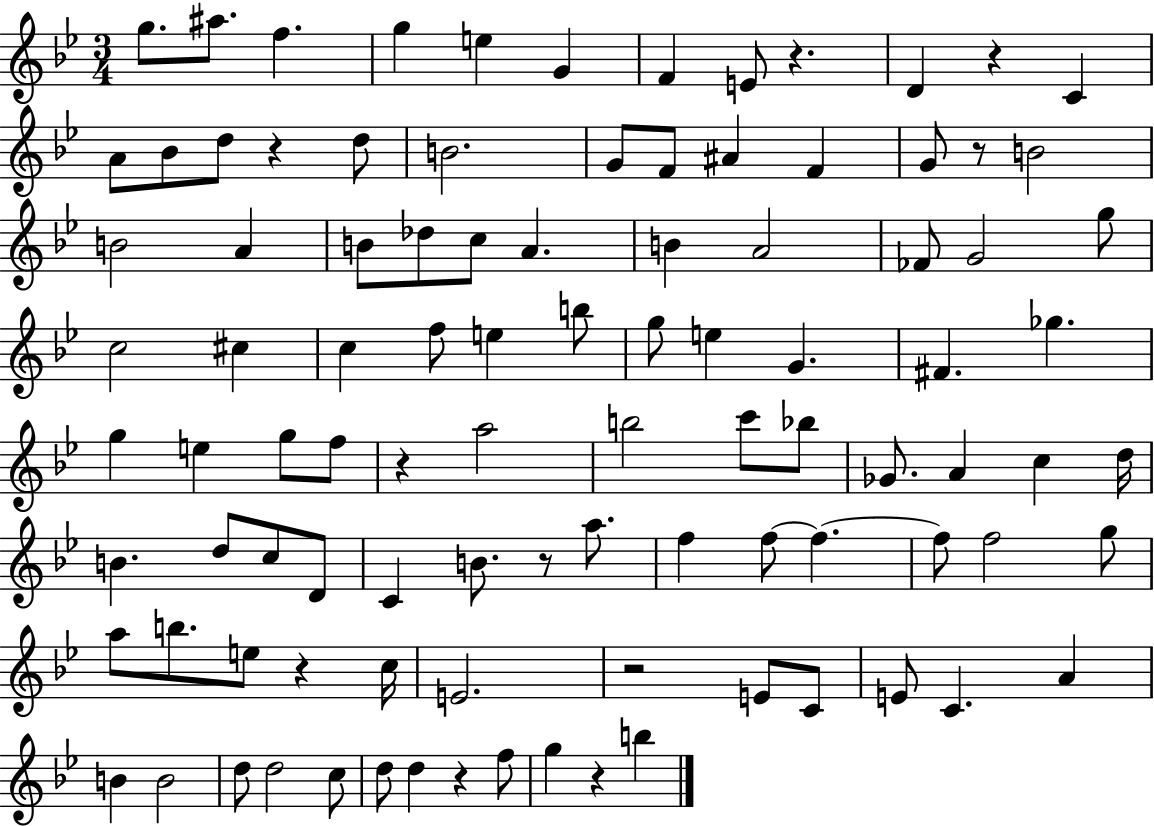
{
  \clef treble
  \numericTimeSignature
  \time 3/4
  \key bes \major
  g''8. ais''8. f''4. | g''4 e''4 g'4 | f'4 e'8 r4. | d'4 r4 c'4 | \break a'8 bes'8 d''8 r4 d''8 | b'2. | g'8 f'8 ais'4 f'4 | g'8 r8 b'2 | \break b'2 a'4 | b'8 des''8 c''8 a'4. | b'4 a'2 | fes'8 g'2 g''8 | \break c''2 cis''4 | c''4 f''8 e''4 b''8 | g''8 e''4 g'4. | fis'4. ges''4. | \break g''4 e''4 g''8 f''8 | r4 a''2 | b''2 c'''8 bes''8 | ges'8. a'4 c''4 d''16 | \break b'4. d''8 c''8 d'8 | c'4 b'8. r8 a''8. | f''4 f''8~ f''4.~ | f''8 f''2 g''8 | \break a''8 b''8. e''8 r4 c''16 | e'2. | r2 e'8 c'8 | e'8 c'4. a'4 | \break b'4 b'2 | d''8 d''2 c''8 | d''8 d''4 r4 f''8 | g''4 r4 b''4 | \break \bar "|."
}